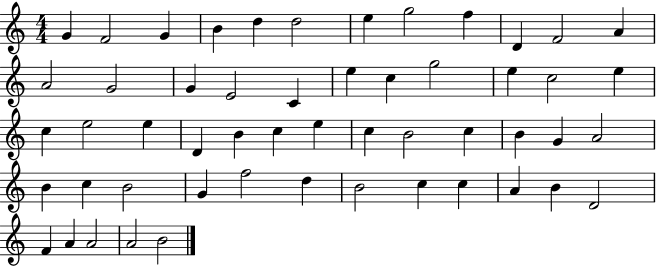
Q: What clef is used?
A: treble